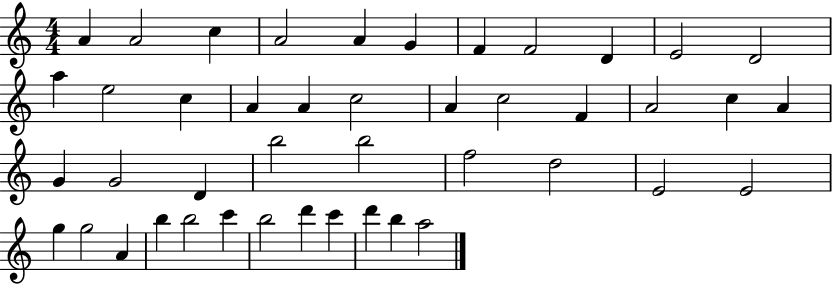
{
  \clef treble
  \numericTimeSignature
  \time 4/4
  \key c \major
  a'4 a'2 c''4 | a'2 a'4 g'4 | f'4 f'2 d'4 | e'2 d'2 | \break a''4 e''2 c''4 | a'4 a'4 c''2 | a'4 c''2 f'4 | a'2 c''4 a'4 | \break g'4 g'2 d'4 | b''2 b''2 | f''2 d''2 | e'2 e'2 | \break g''4 g''2 a'4 | b''4 b''2 c'''4 | b''2 d'''4 c'''4 | d'''4 b''4 a''2 | \break \bar "|."
}